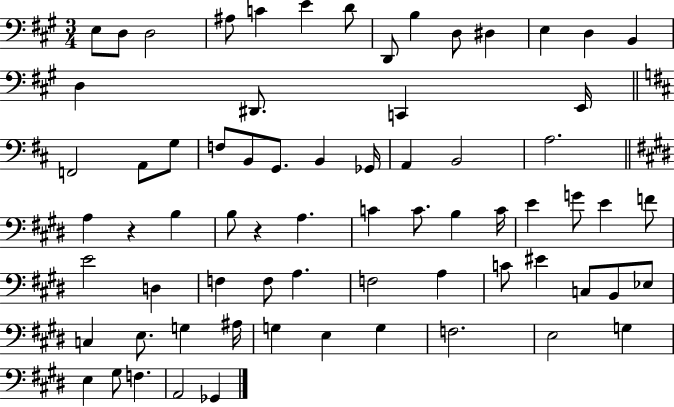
E3/e D3/e D3/h A#3/e C4/q E4/q D4/e D2/e B3/q D3/e D#3/q E3/q D3/q B2/q D3/q D#2/e. C2/q E2/s F2/h A2/e G3/e F3/e B2/e G2/e. B2/q Gb2/s A2/q B2/h A3/h. A3/q R/q B3/q B3/e R/q A3/q. C4/q C4/e. B3/q C4/s E4/q G4/e E4/q F4/e E4/h D3/q F3/q F3/e A3/q. F3/h A3/q C4/e E#4/q C3/e B2/e Eb3/e C3/q E3/e. G3/q A#3/s G3/q E3/q G3/q F3/h. E3/h G3/q E3/q G#3/e F3/q. A2/h Gb2/q